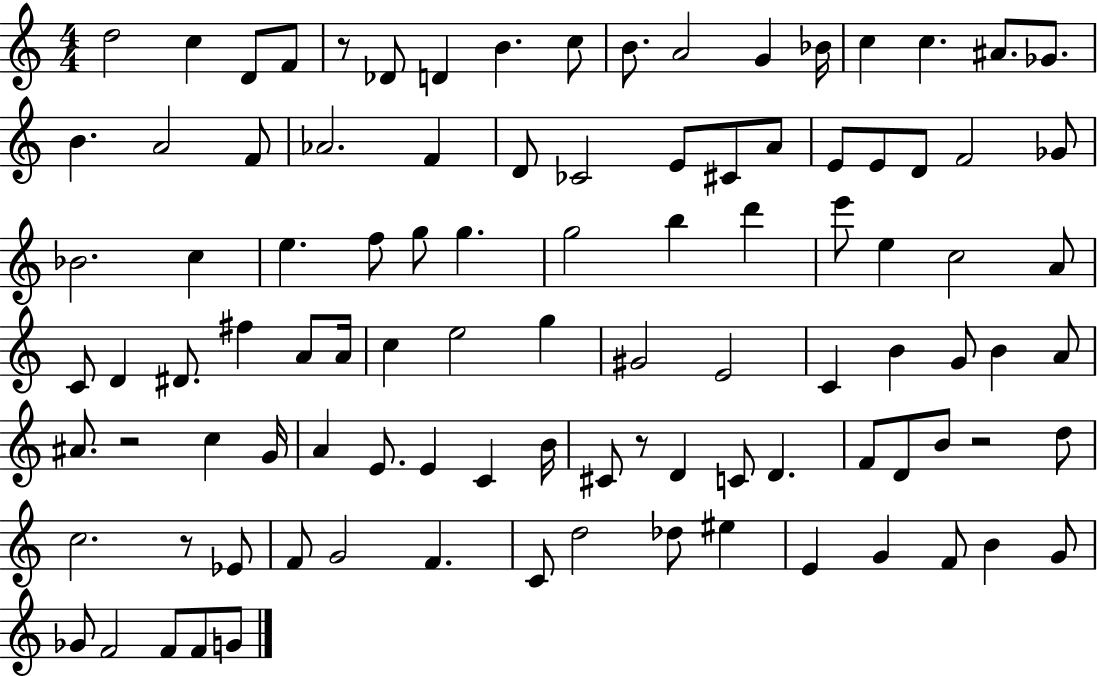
{
  \clef treble
  \numericTimeSignature
  \time 4/4
  \key c \major
  d''2 c''4 d'8 f'8 | r8 des'8 d'4 b'4. c''8 | b'8. a'2 g'4 bes'16 | c''4 c''4. ais'8. ges'8. | \break b'4. a'2 f'8 | aes'2. f'4 | d'8 ces'2 e'8 cis'8 a'8 | e'8 e'8 d'8 f'2 ges'8 | \break bes'2. c''4 | e''4. f''8 g''8 g''4. | g''2 b''4 d'''4 | e'''8 e''4 c''2 a'8 | \break c'8 d'4 dis'8. fis''4 a'8 a'16 | c''4 e''2 g''4 | gis'2 e'2 | c'4 b'4 g'8 b'4 a'8 | \break ais'8. r2 c''4 g'16 | a'4 e'8. e'4 c'4 b'16 | cis'8 r8 d'4 c'8 d'4. | f'8 d'8 b'8 r2 d''8 | \break c''2. r8 ees'8 | f'8 g'2 f'4. | c'8 d''2 des''8 eis''4 | e'4 g'4 f'8 b'4 g'8 | \break ges'8 f'2 f'8 f'8 g'8 | \bar "|."
}